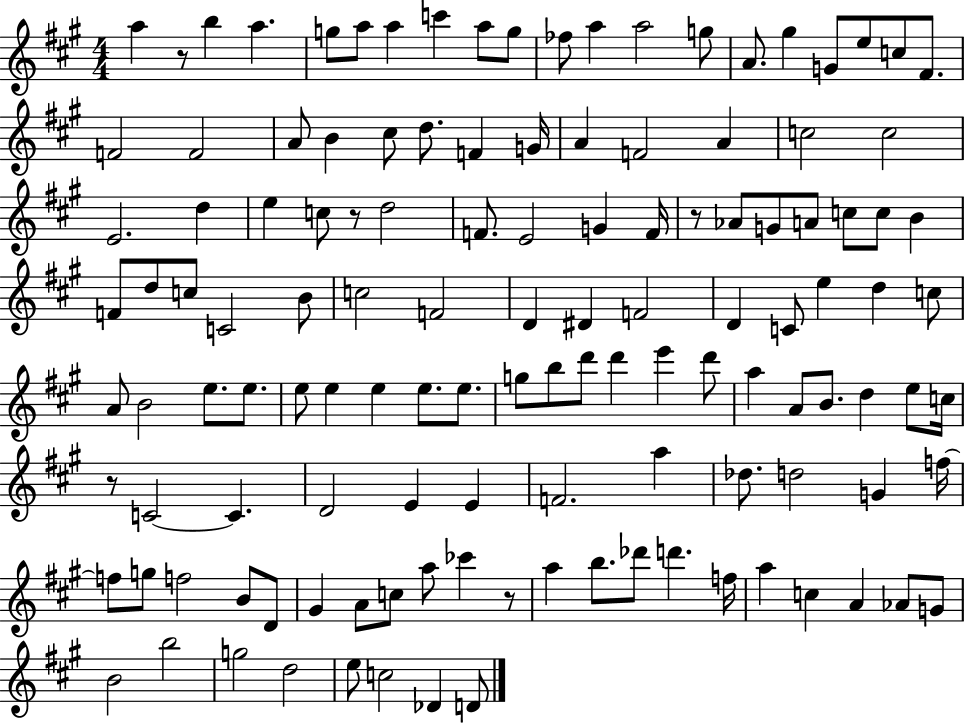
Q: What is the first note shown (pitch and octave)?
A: A5